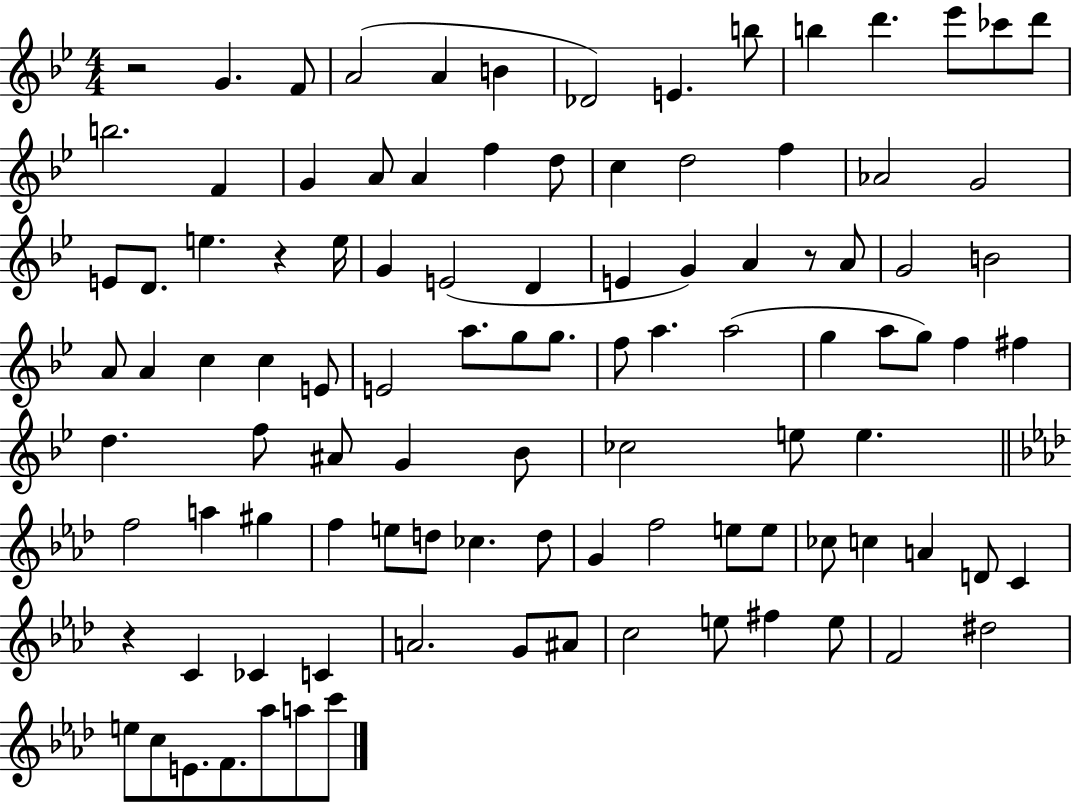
{
  \clef treble
  \numericTimeSignature
  \time 4/4
  \key bes \major
  r2 g'4. f'8 | a'2( a'4 b'4 | des'2) e'4. b''8 | b''4 d'''4. ees'''8 ces'''8 d'''8 | \break b''2. f'4 | g'4 a'8 a'4 f''4 d''8 | c''4 d''2 f''4 | aes'2 g'2 | \break e'8 d'8. e''4. r4 e''16 | g'4 e'2( d'4 | e'4 g'4) a'4 r8 a'8 | g'2 b'2 | \break a'8 a'4 c''4 c''4 e'8 | e'2 a''8. g''8 g''8. | f''8 a''4. a''2( | g''4 a''8 g''8) f''4 fis''4 | \break d''4. f''8 ais'8 g'4 bes'8 | ces''2 e''8 e''4. | \bar "||" \break \key f \minor f''2 a''4 gis''4 | f''4 e''8 d''8 ces''4. d''8 | g'4 f''2 e''8 e''8 | ces''8 c''4 a'4 d'8 c'4 | \break r4 c'4 ces'4 c'4 | a'2. g'8 ais'8 | c''2 e''8 fis''4 e''8 | f'2 dis''2 | \break e''8 c''8 e'8. f'8. aes''8 a''8 c'''8 | \bar "|."
}